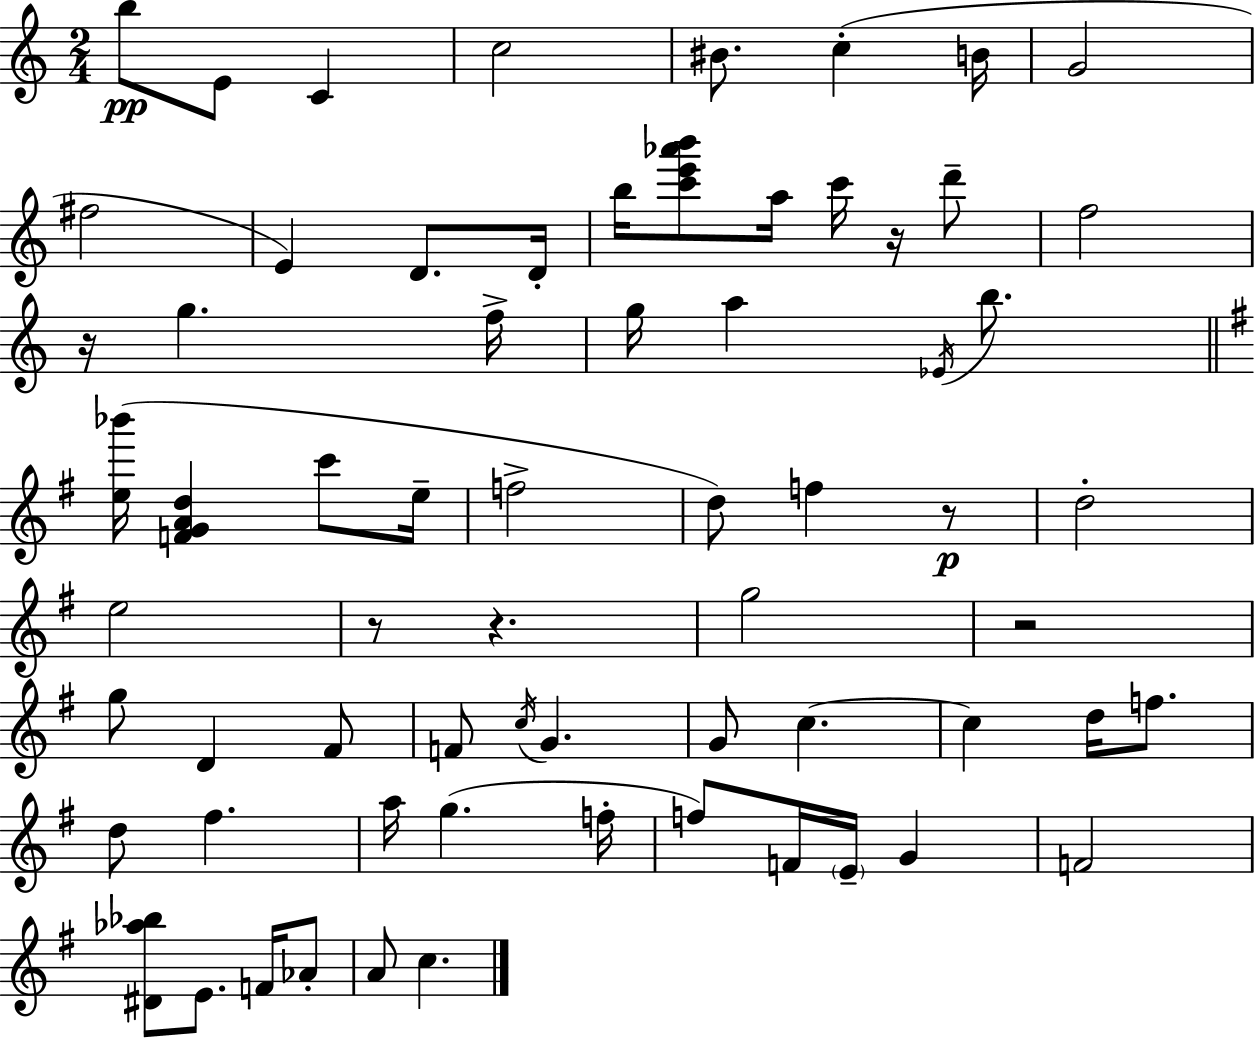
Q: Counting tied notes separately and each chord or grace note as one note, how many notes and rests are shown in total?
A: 67